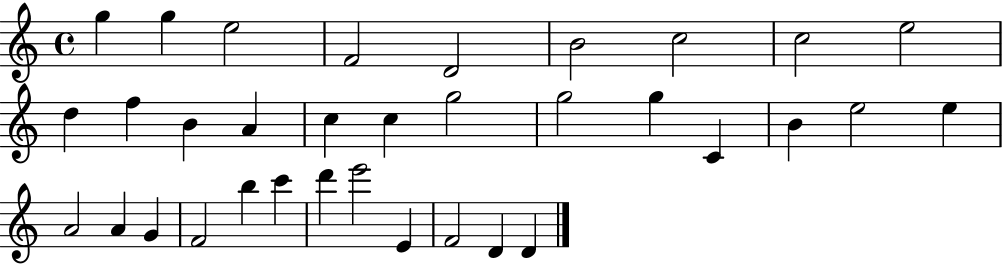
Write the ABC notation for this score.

X:1
T:
M:C
L:1/8
K:C
g2 g2 e4 | F4 D4 | B4 c4 | c4 e4 |
d2 f2 B2 A2 | c2 c2 g4 | g4 g2 C2 | B2 e4 e2 |
A4 A2 G2 | F4 b2 c'2 | d'2 e'4 E2 | F4 D2 D2 |]